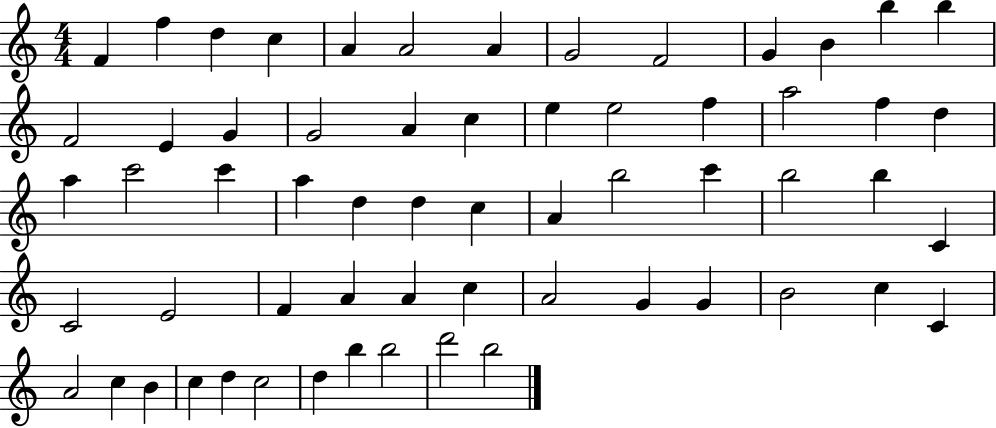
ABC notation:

X:1
T:
M:4/4
L:1/8
K:C
F2 f2 d2 c2 | A2 A4 A2 | G4 F4 | G2 B2 b2 b2 |
F4 E2 G2 | G4 A2 c2 | e2 e4 f2 | a4 f2 d2 |
a2 c'4 c'2 | a2 d2 d2 c2 | A2 b4 c'2 | b4 b2 C2 |
C4 E4 | F2 A2 A2 c2 | A4 G2 G2 | B4 c2 C2 |
A4 c2 B2 | c2 d2 c4 | d2 b2 b4 | d'4 b4 |]